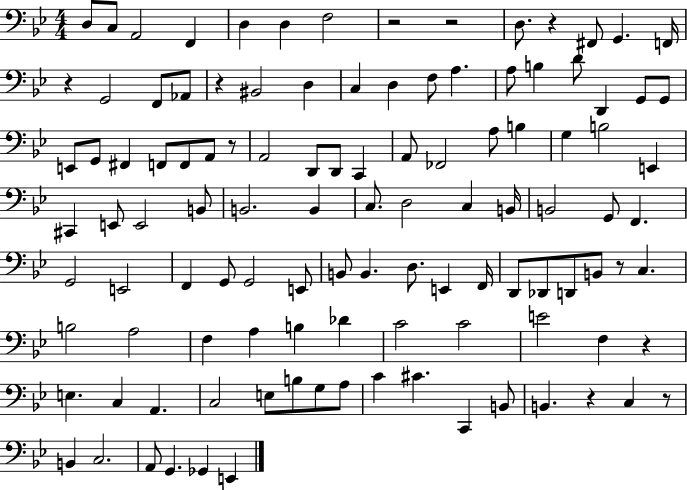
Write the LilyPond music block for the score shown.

{
  \clef bass
  \numericTimeSignature
  \time 4/4
  \key bes \major
  d8 c8 a,2 f,4 | d4 d4 f2 | r2 r2 | d8. r4 fis,8 g,4. f,16 | \break r4 g,2 f,8 aes,8 | r4 bis,2 d4 | c4 d4 f8 a4. | a8 b4 d'8 d,4 g,8 g,8 | \break e,8 g,8 fis,4 f,8 f,8 a,8 r8 | a,2 d,8 d,8 c,4 | a,8 fes,2 a8 b4 | g4 b2 e,4 | \break cis,4 e,8 e,2 b,8 | b,2. b,4 | c8. d2 c4 b,16 | b,2 g,8 f,4. | \break g,2 e,2 | f,4 g,8 g,2 e,8 | b,8 b,4. d8. e,4 f,16 | d,8 des,8 d,8 b,8 r8 c4. | \break b2 a2 | f4 a4 b4 des'4 | c'2 c'2 | e'2 f4 r4 | \break e4. c4 a,4. | c2 e8 b8 g8 a8 | c'4 cis'4. c,4 b,8 | b,4. r4 c4 r8 | \break b,4 c2. | a,8 g,4. ges,4 e,4 | \bar "|."
}